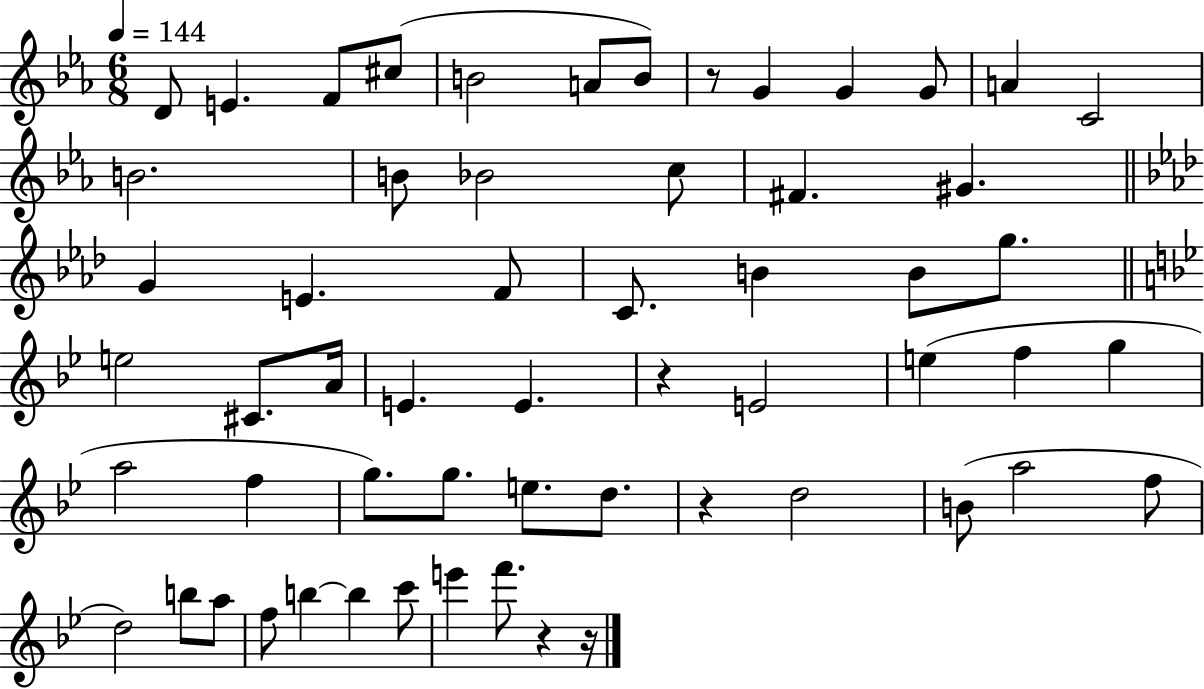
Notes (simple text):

D4/e E4/q. F4/e C#5/e B4/h A4/e B4/e R/e G4/q G4/q G4/e A4/q C4/h B4/h. B4/e Bb4/h C5/e F#4/q. G#4/q. G4/q E4/q. F4/e C4/e. B4/q B4/e G5/e. E5/h C#4/e. A4/s E4/q. E4/q. R/q E4/h E5/q F5/q G5/q A5/h F5/q G5/e. G5/e. E5/e. D5/e. R/q D5/h B4/e A5/h F5/e D5/h B5/e A5/e F5/e B5/q B5/q C6/e E6/q F6/e. R/q R/s